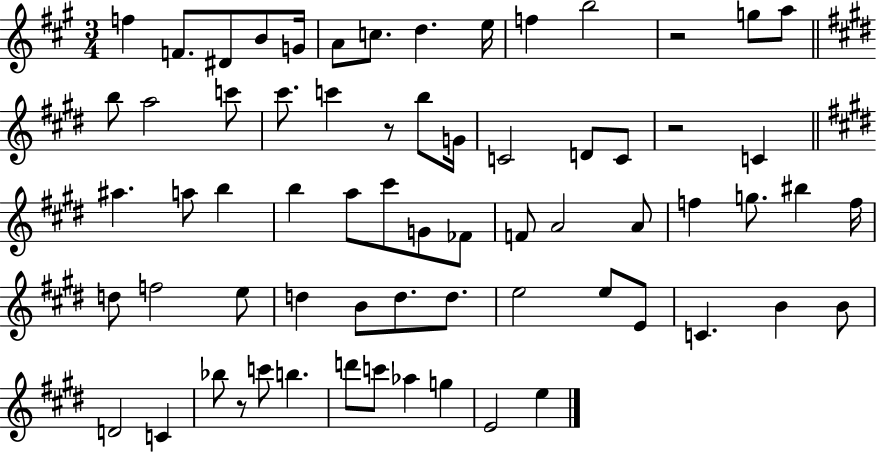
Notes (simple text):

F5/q F4/e. D#4/e B4/e G4/s A4/e C5/e. D5/q. E5/s F5/q B5/h R/h G5/e A5/e B5/e A5/h C6/e C#6/e. C6/q R/e B5/e G4/s C4/h D4/e C4/e R/h C4/q A#5/q. A5/e B5/q B5/q A5/e C#6/e G4/e Fb4/e F4/e A4/h A4/e F5/q G5/e. B#5/q F5/s D5/e F5/h E5/e D5/q B4/e D5/e. D5/e. E5/h E5/e E4/e C4/q. B4/q B4/e D4/h C4/q Bb5/e R/e C6/e B5/q. D6/e C6/e Ab5/q G5/q E4/h E5/q